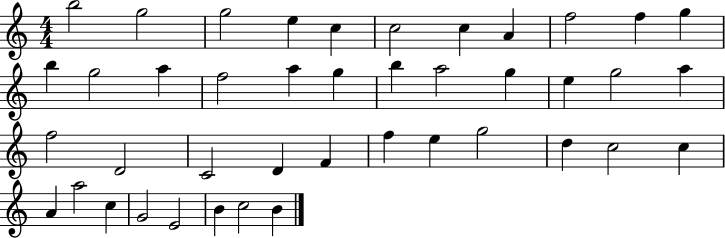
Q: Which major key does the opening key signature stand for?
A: C major